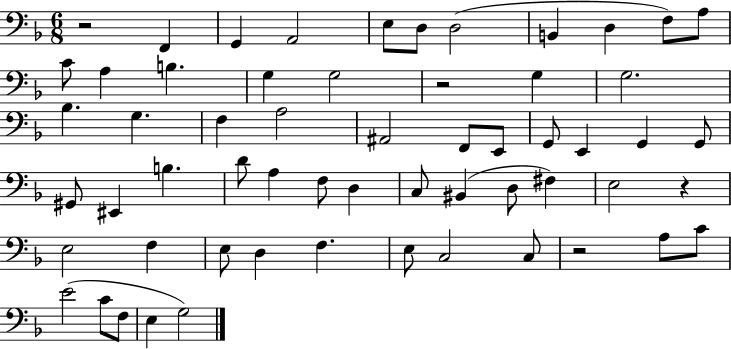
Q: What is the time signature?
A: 6/8